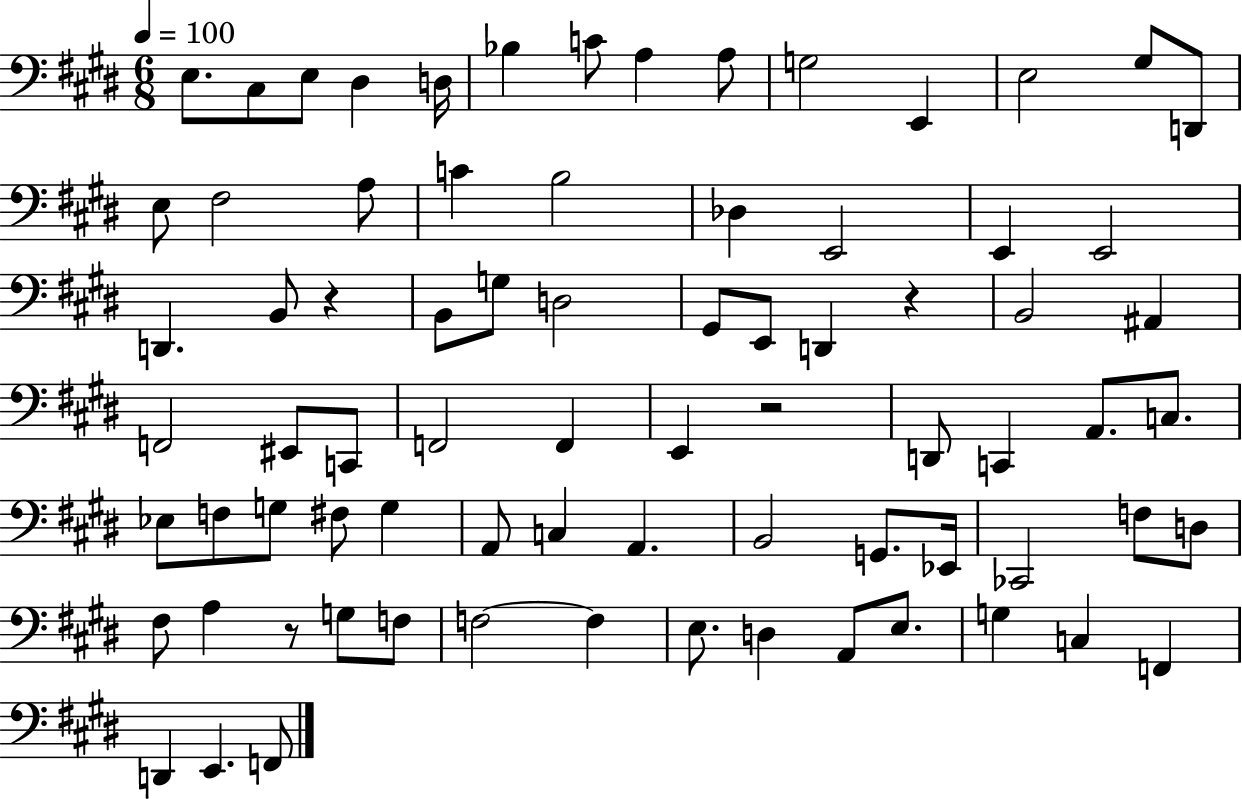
{
  \clef bass
  \numericTimeSignature
  \time 6/8
  \key e \major
  \tempo 4 = 100
  e8. cis8 e8 dis4 d16 | bes4 c'8 a4 a8 | g2 e,4 | e2 gis8 d,8 | \break e8 fis2 a8 | c'4 b2 | des4 e,2 | e,4 e,2 | \break d,4. b,8 r4 | b,8 g8 d2 | gis,8 e,8 d,4 r4 | b,2 ais,4 | \break f,2 eis,8 c,8 | f,2 f,4 | e,4 r2 | d,8 c,4 a,8. c8. | \break ees8 f8 g8 fis8 g4 | a,8 c4 a,4. | b,2 g,8. ees,16 | ces,2 f8 d8 | \break fis8 a4 r8 g8 f8 | f2~ f4 | e8. d4 a,8 e8. | g4 c4 f,4 | \break d,4 e,4. f,8 | \bar "|."
}